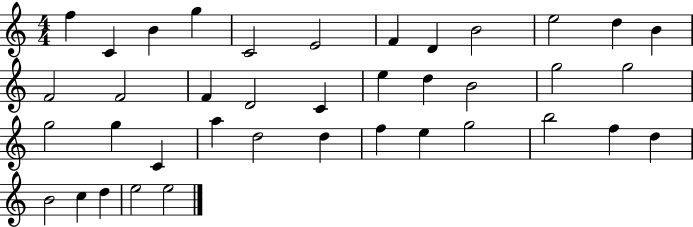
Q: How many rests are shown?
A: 0